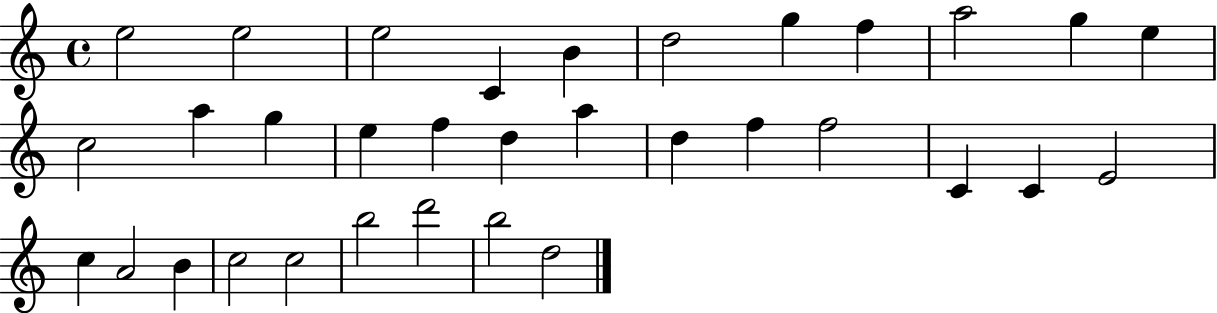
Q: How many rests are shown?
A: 0